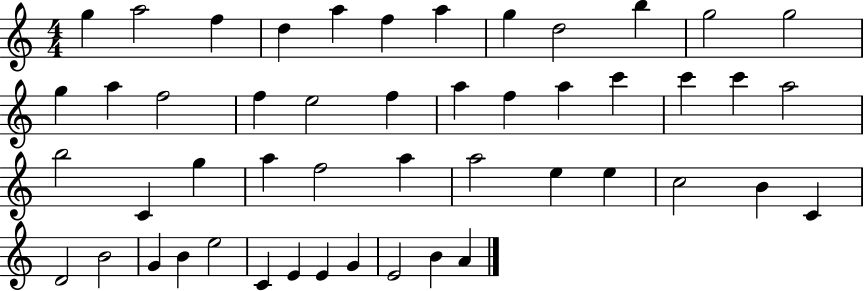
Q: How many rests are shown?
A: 0